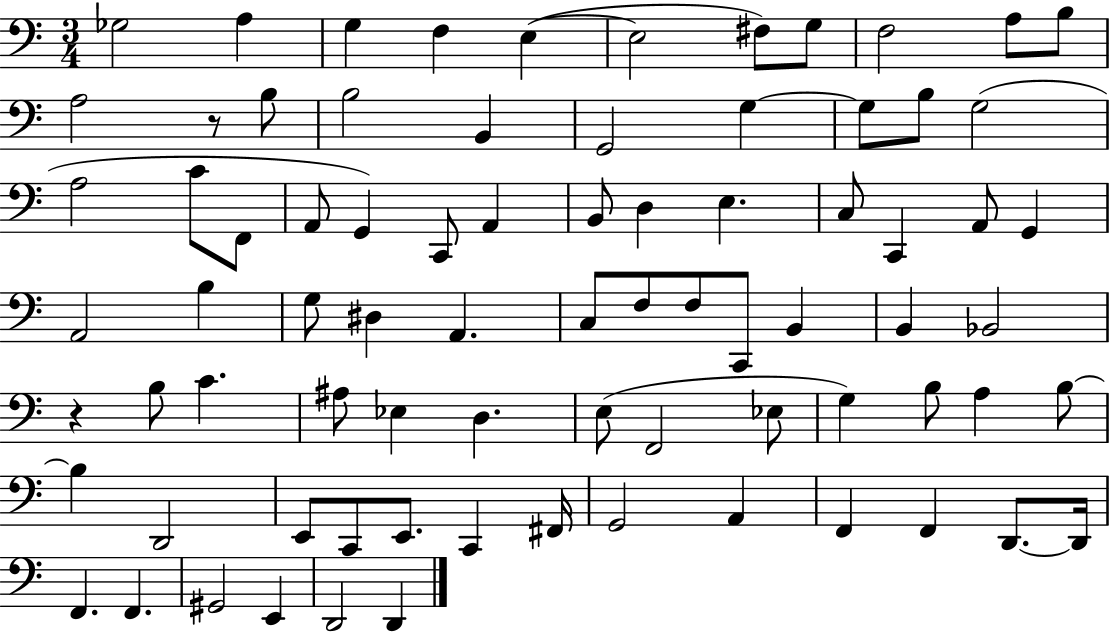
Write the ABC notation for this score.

X:1
T:
M:3/4
L:1/8
K:C clef=bass
_G,4 A,2 | G,2 F,2 (E,2- | E,4 ^F,) G, | F,4 A, B, |
A,4 z B, | B,4 B,,2 | G,,4 G,2- | G, B, (G,4 |
A,4 C F,, | A,, G,,2) C,, A,,2 | B,, D,2 E,3 | C, C,,2 A,, G,,2 |
A,,4 B,2 | G, ^D,2 A,,3 | C, F, F, C,, B,,2 | B,,2 _B,,4 |
z2 B, C3 | ^A, _E,2 D,3 | (E, F,,4 _E, | G,2) B, A,2 B,- |
B,2 D,,4 | E,, C,, E,,3/2 C,,2 ^F,,/2 | G,,4 A,,2 | F,,2 F,,2 D,,3/2- D,,/2 |
F,,3 F,,3 | ^G,,4 E,,2 | D,,4 D,,2 |]